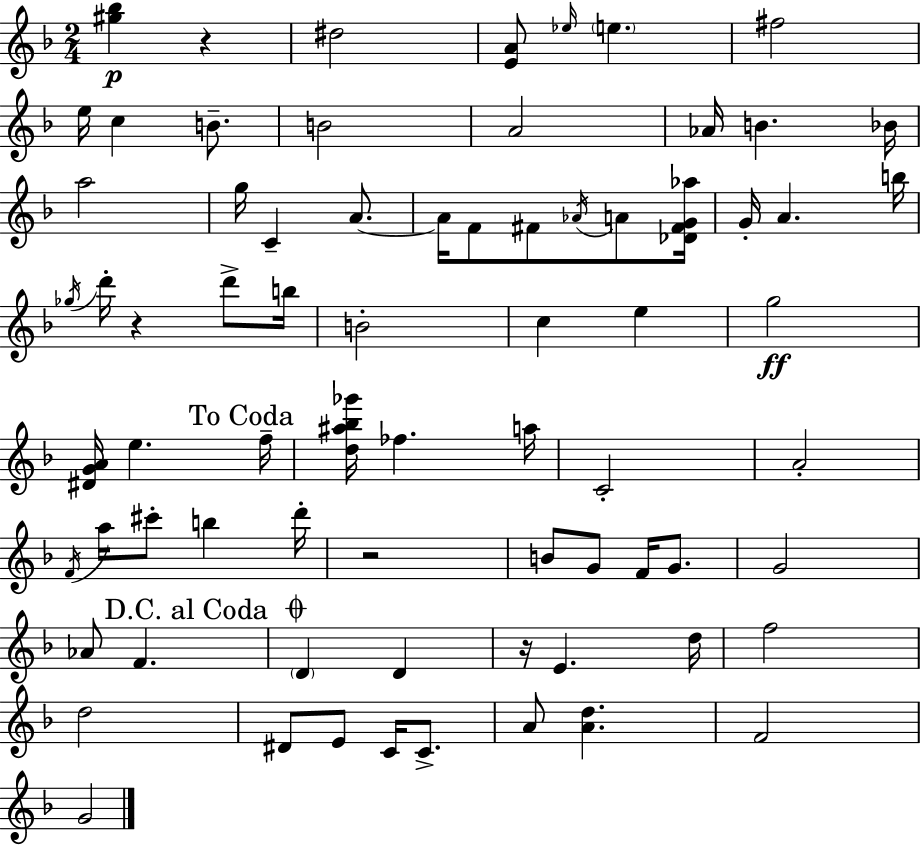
X:1
T:
M:2/4
L:1/8
K:Dm
!p![^gb]2 z2 | ^d4 | [EA] {_e/2} =e3 | ^f4 |
e/2 c2 !tenuto!=B3/2 | =B4 | A4 | _A/2 =B3 _B/2 |
a4 | g/2 !tenuto!C2 A3/2- | A/2 F ^F {/_A/2} =A [_D^FG_a]/2 | .G/2 A3 =b/2 |
{/_g/2} .d'/2 z2 !accent!d' =b/2 | .=B4 | c2 e2 | !ff!g4 |
[^DGA]/2 e3 !tenuto!f/2 "^To Coda"| [d^ab_g']/2 _f3 =a/2 | .C4 | .A4 |
{/F/2} a/2 .^c' =b2 .d'/2 | z4 | =B G F/2 G3/2 | G4 |
_A F3 "^D.C. al Coda"| !coda!D2 D2 | z/2 E3 d/2 | f4 |
d4 | ^D E C/2 !accent!C3/2 | A [Ad]3 | F4 |
G4 |]